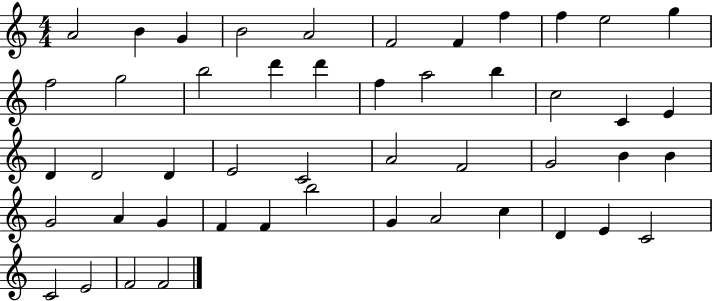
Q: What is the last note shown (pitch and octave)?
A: F4